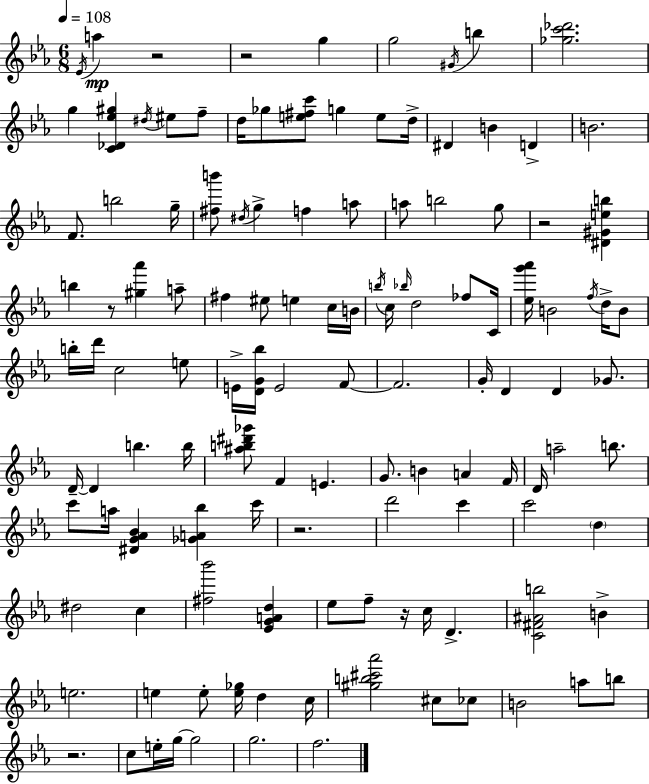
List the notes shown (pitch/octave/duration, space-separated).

{Eb4/s} A5/q R/h R/h G5/q G5/h {G#4/s} B5/q [Gb5,C6,Db6]/h. G5/q [C4,Db4,Eb5,G#5]/q {D#5/s} E#5/e F5/e D5/s Gb5/e [E5,F#5,C6]/e G5/q E5/e D5/s D#4/q B4/q D4/q B4/h. F4/e. B5/h G5/s [F#5,B6]/e {D#5/s} G5/q F5/q A5/e A5/e B5/h G5/e R/h [D#4,G#4,E5,B5]/q B5/q R/e [G#5,Ab6]/q A5/e F#5/q E#5/e E5/q C5/s B4/s {B5/s} C5/s {Bb5/s} D5/h Fb5/e C4/s [Eb5,G6,Ab6]/s B4/h {F5/s} D5/s B4/e B5/s D6/s C5/h E5/e E4/s [D4,G4,Bb5]/s E4/h F4/e F4/h. G4/s D4/q D4/q Gb4/e. D4/s D4/q B5/q. B5/s [A#5,B5,D#6,Gb6]/e F4/q E4/q. G4/e. B4/q A4/q F4/s D4/s A5/h B5/e. C6/e A5/s [D#4,G4,Ab4,Bb4]/q [Gb4,A4,Bb5]/q C6/s R/h. D6/h C6/q C6/h D5/q D#5/h C5/q [F#5,Bb6]/h [Eb4,G4,A4,D5]/q Eb5/e F5/e R/s C5/s D4/q. [C4,F#4,A#4,B5]/h B4/q E5/h. E5/q E5/e [E5,Gb5]/s D5/q C5/s [G#5,B5,C#6,Ab6]/h C#5/e Cb5/e B4/h A5/e B5/e R/h. C5/e E5/s G5/s G5/h G5/h. F5/h.